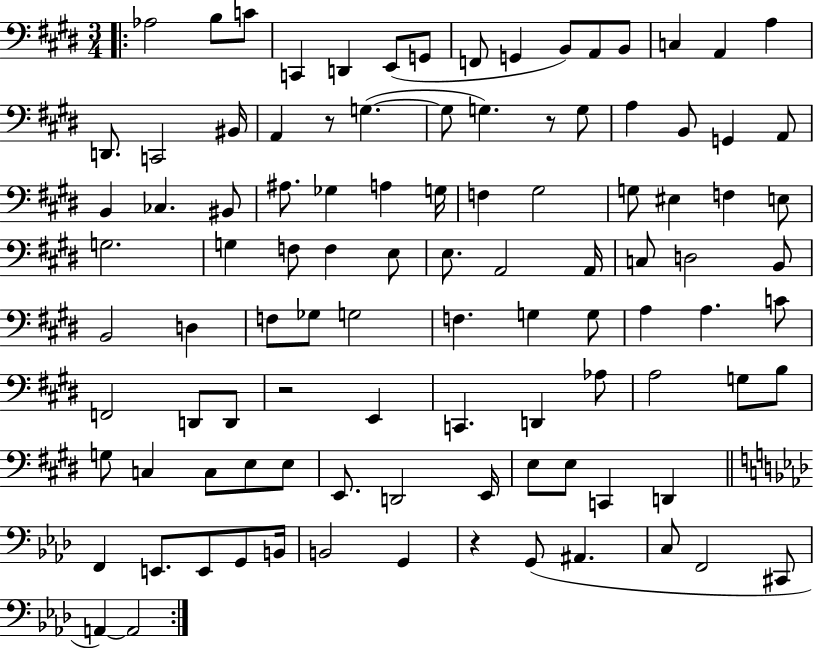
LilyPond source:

{
  \clef bass
  \numericTimeSignature
  \time 3/4
  \key e \major
  \repeat volta 2 { \bar ".|:" aes2 b8 c'8 | c,4 d,4 e,8( g,8 | f,8 g,4 b,8) a,8 b,8 | c4 a,4 a4 | \break d,8. c,2 bis,16 | a,4 r8 g4.~( | g8 g4.) r8 g8 | a4 b,8 g,4 a,8 | \break b,4 ces4. bis,8 | ais8. ges4 a4 g16 | f4 gis2 | g8 eis4 f4 e8 | \break g2. | g4 f8 f4 e8 | e8. a,2 a,16 | c8 d2 b,8 | \break b,2 d4 | f8 ges8 g2 | f4. g4 g8 | a4 a4. c'8 | \break f,2 d,8 d,8 | r2 e,4 | c,4. d,4 aes8 | a2 g8 b8 | \break g8 c4 c8 e8 e8 | e,8. d,2 e,16 | e8 e8 c,4 d,4 | \bar "||" \break \key aes \major f,4 e,8. e,8 g,8 b,16 | b,2 g,4 | r4 g,8( ais,4. | c8 f,2 cis,8 | \break a,4~) a,2 | }
}